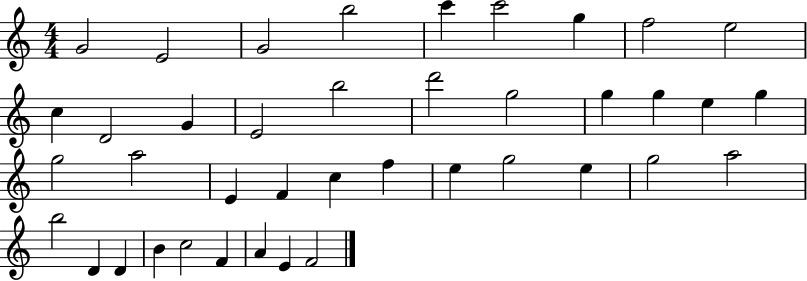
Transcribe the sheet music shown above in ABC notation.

X:1
T:
M:4/4
L:1/8
K:C
G4 E4 | G4 b4 | c'2 c'4 g2 | f4 e4 |
c2 D4 G2 | E4 b4 | d'4 g4 | g2 g2 e2 g2 |
g4 a4 | E2 F2 c2 f2 | e2 g4 e2 | g4 a4 |
b4 D2 D2 | B2 c4 F2 | A2 E2 F4 |]